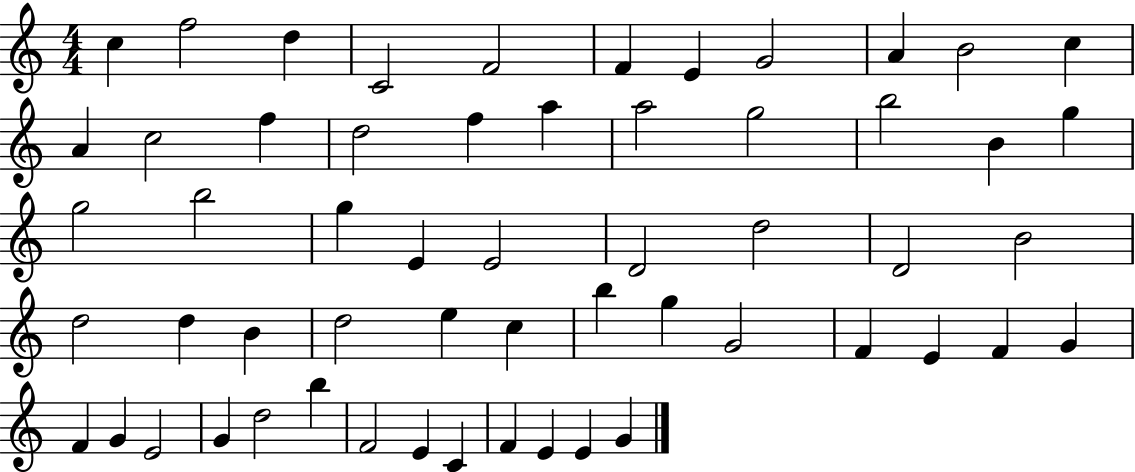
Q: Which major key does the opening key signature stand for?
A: C major